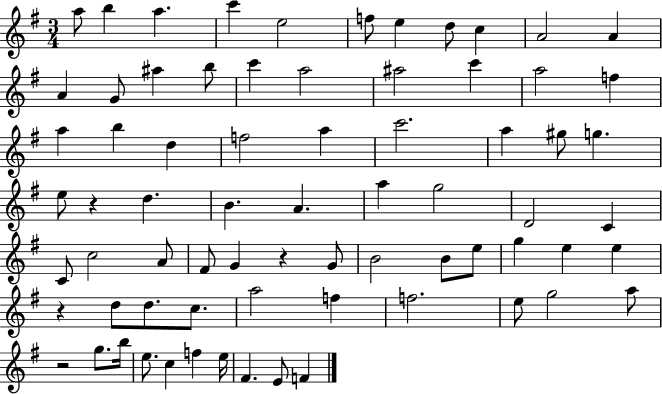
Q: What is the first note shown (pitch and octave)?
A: A5